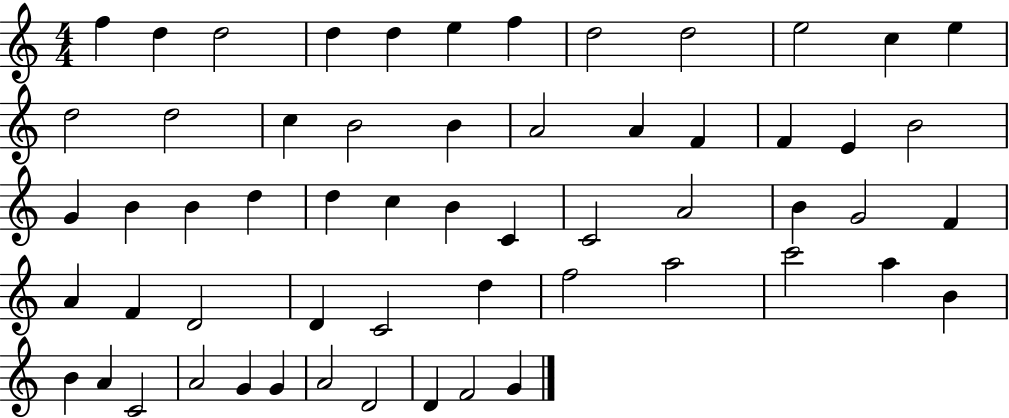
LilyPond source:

{
  \clef treble
  \numericTimeSignature
  \time 4/4
  \key c \major
  f''4 d''4 d''2 | d''4 d''4 e''4 f''4 | d''2 d''2 | e''2 c''4 e''4 | \break d''2 d''2 | c''4 b'2 b'4 | a'2 a'4 f'4 | f'4 e'4 b'2 | \break g'4 b'4 b'4 d''4 | d''4 c''4 b'4 c'4 | c'2 a'2 | b'4 g'2 f'4 | \break a'4 f'4 d'2 | d'4 c'2 d''4 | f''2 a''2 | c'''2 a''4 b'4 | \break b'4 a'4 c'2 | a'2 g'4 g'4 | a'2 d'2 | d'4 f'2 g'4 | \break \bar "|."
}